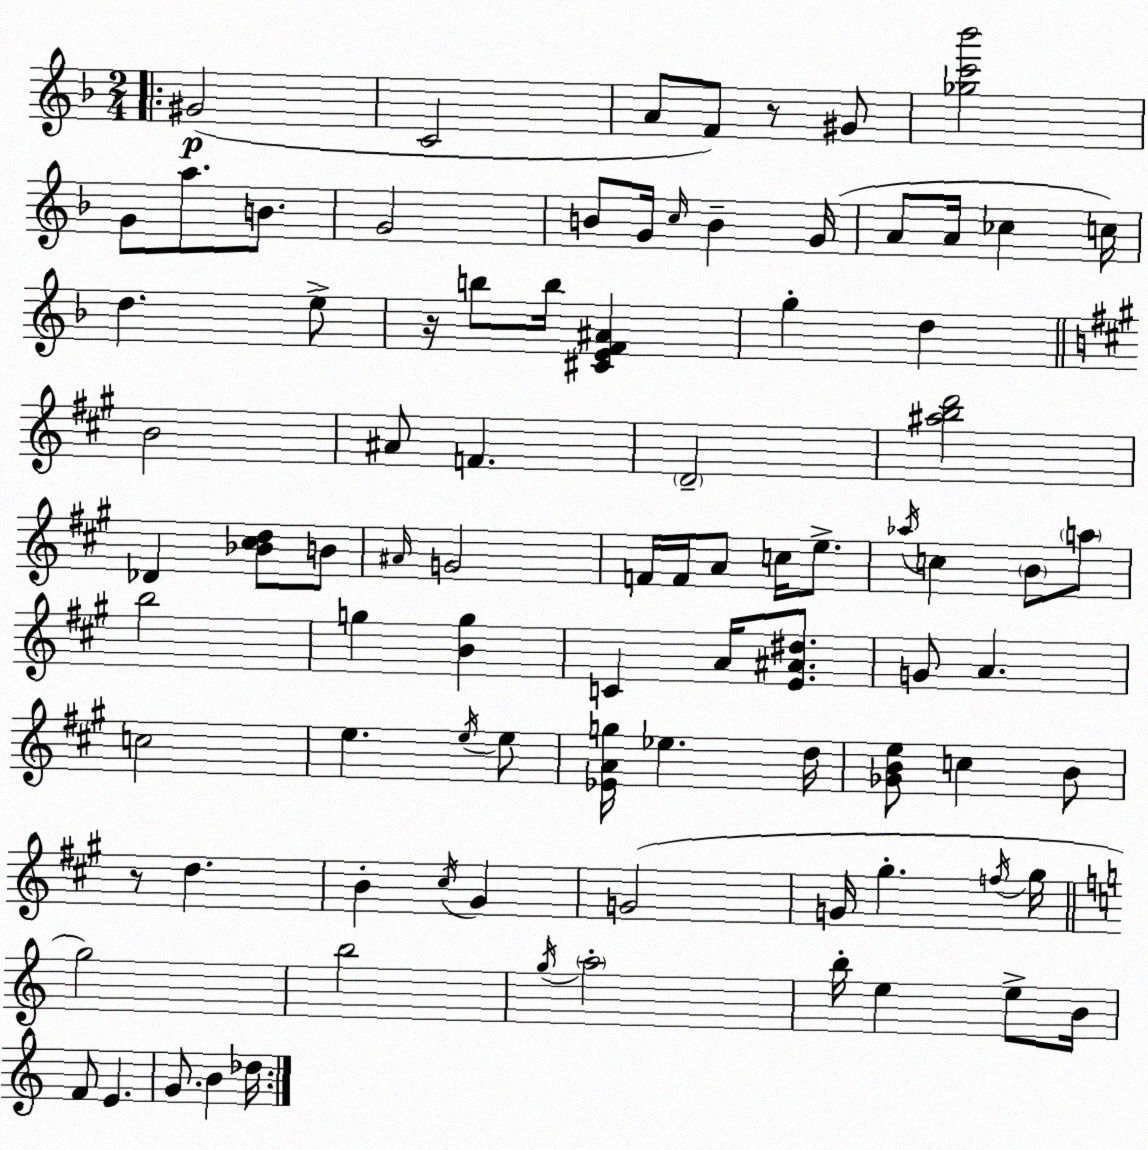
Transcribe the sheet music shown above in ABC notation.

X:1
T:
M:2/4
L:1/8
K:Dm
|: (!p!^G4 | C4 | A F) z ^G | [_gc'b']4 |
G a3/2 =B3/2 | G4 | =B G/2 {c/2} !tenuto!=B2 (G/2 | A A/2 _c2 =c/2) |
d3 !accent!e | z/2 =b =b/2 [^CEF^A]2 | .g2 d2 ||
K:A
B4 | ^A =F3 | !tenuto!D4 | [^abd']4 |
_D2 [_Bc=d] =B | {^A/2} =G4 | =F/2 =F/2 A =c/2 !accent!e3/2 | {/_a/2} =c2 B =a |
b4 | =g2 [B=g]2 | =C2 A/2 [E^A^d]3/2 | =G A3 |
=c4 | e3 {/e/2} e | [_EA=g]/2 _e3 d/2 | [_GBe] =c2 B |
z d3 | .B2 {/c/2} G2 | (=G4 | =G/2 .^g3 {/=f/2} ^g/2 ||
K:Am
g4) | b4 | {/g/2} .a4 | .b/2 e2 !accent!e B/2 |
F E3 | G3/2 B2 _d/2 :|